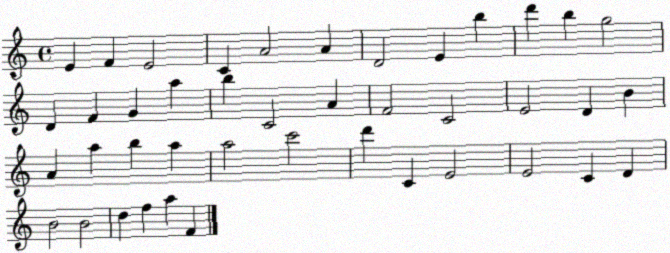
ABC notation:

X:1
T:
M:C
L:1/8
K:C
E2 F2 E4 | C2 A4 A2 | D4 E2 b2 | d'2 b2 g4 |
D2 F2 G2 a2 | b2 C4 A2 | F4 C4 | E4 D2 B2 |
A2 a2 b2 a2 | a4 c'4 | d'2 C2 E4 | E4 C2 D2 |
B4 B4 | d2 f2 a2 F2 |]